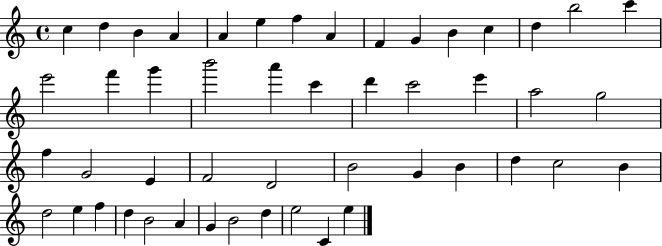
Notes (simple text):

C5/q D5/q B4/q A4/q A4/q E5/q F5/q A4/q F4/q G4/q B4/q C5/q D5/q B5/h C6/q E6/h F6/q G6/q B6/h A6/q C6/q D6/q C6/h E6/q A5/h G5/h F5/q G4/h E4/q F4/h D4/h B4/h G4/q B4/q D5/q C5/h B4/q D5/h E5/q F5/q D5/q B4/h A4/q G4/q B4/h D5/q E5/h C4/q E5/q